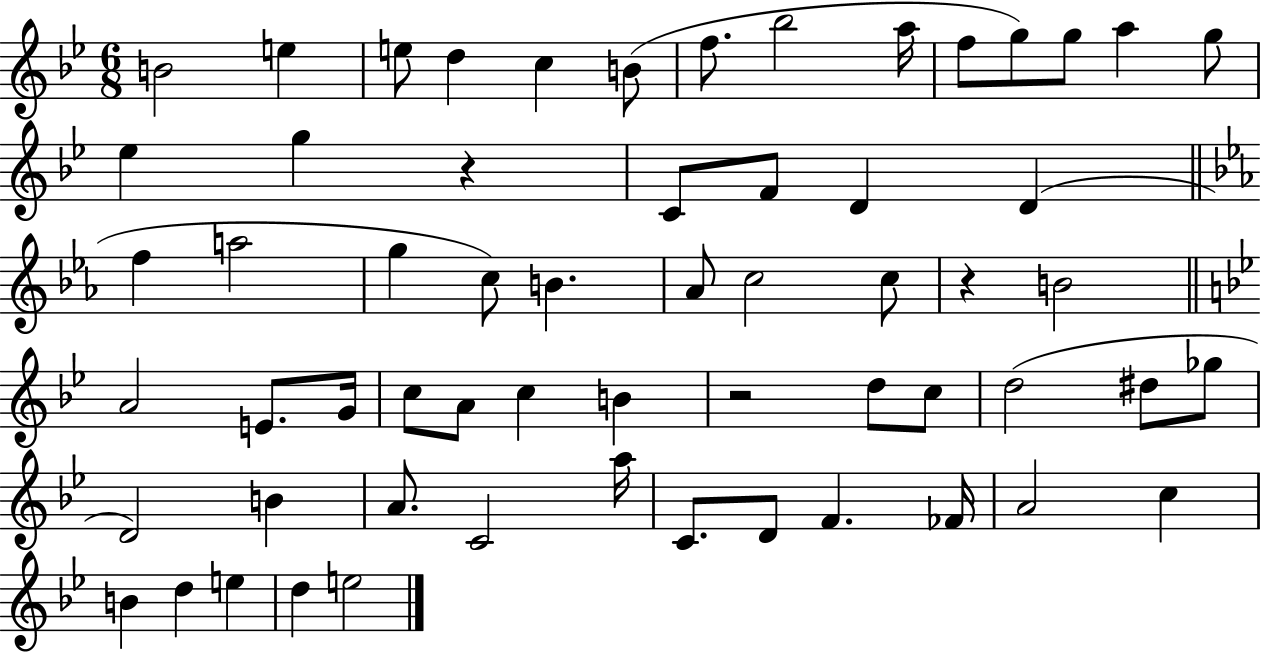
B4/h E5/q E5/e D5/q C5/q B4/e F5/e. Bb5/h A5/s F5/e G5/e G5/e A5/q G5/e Eb5/q G5/q R/q C4/e F4/e D4/q D4/q F5/q A5/h G5/q C5/e B4/q. Ab4/e C5/h C5/e R/q B4/h A4/h E4/e. G4/s C5/e A4/e C5/q B4/q R/h D5/e C5/e D5/h D#5/e Gb5/e D4/h B4/q A4/e. C4/h A5/s C4/e. D4/e F4/q. Fb4/s A4/h C5/q B4/q D5/q E5/q D5/q E5/h